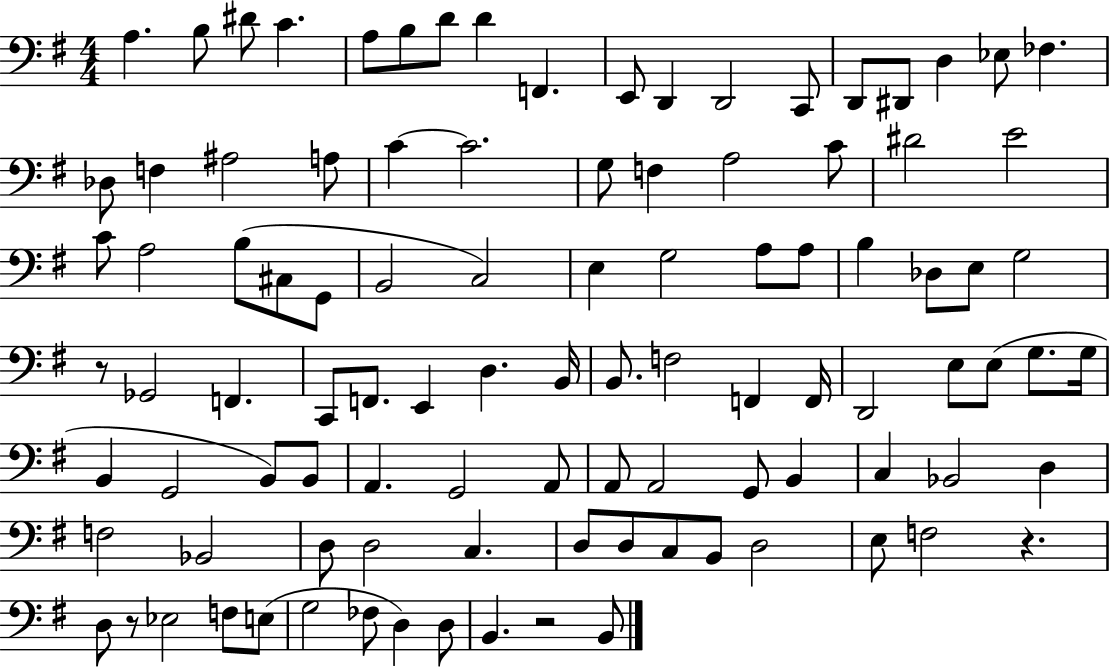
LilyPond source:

{
  \clef bass
  \numericTimeSignature
  \time 4/4
  \key g \major
  a4. b8 dis'8 c'4. | a8 b8 d'8 d'4 f,4. | e,8 d,4 d,2 c,8 | d,8 dis,8 d4 ees8 fes4. | \break des8 f4 ais2 a8 | c'4~ c'2. | g8 f4 a2 c'8 | dis'2 e'2 | \break c'8 a2 b8( cis8 g,8 | b,2 c2) | e4 g2 a8 a8 | b4 des8 e8 g2 | \break r8 ges,2 f,4. | c,8 f,8. e,4 d4. b,16 | b,8. f2 f,4 f,16 | d,2 e8 e8( g8. g16 | \break b,4 g,2 b,8) b,8 | a,4. g,2 a,8 | a,8 a,2 g,8 b,4 | c4 bes,2 d4 | \break f2 bes,2 | d8 d2 c4. | d8 d8 c8 b,8 d2 | e8 f2 r4. | \break d8 r8 ees2 f8 e8( | g2 fes8 d4) d8 | b,4. r2 b,8 | \bar "|."
}